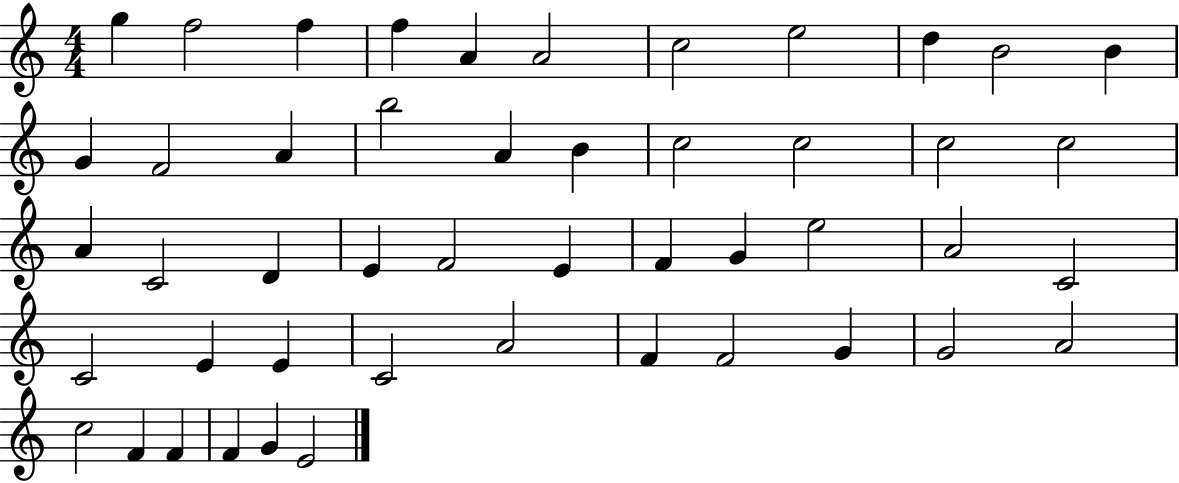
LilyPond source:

{
  \clef treble
  \numericTimeSignature
  \time 4/4
  \key c \major
  g''4 f''2 f''4 | f''4 a'4 a'2 | c''2 e''2 | d''4 b'2 b'4 | \break g'4 f'2 a'4 | b''2 a'4 b'4 | c''2 c''2 | c''2 c''2 | \break a'4 c'2 d'4 | e'4 f'2 e'4 | f'4 g'4 e''2 | a'2 c'2 | \break c'2 e'4 e'4 | c'2 a'2 | f'4 f'2 g'4 | g'2 a'2 | \break c''2 f'4 f'4 | f'4 g'4 e'2 | \bar "|."
}